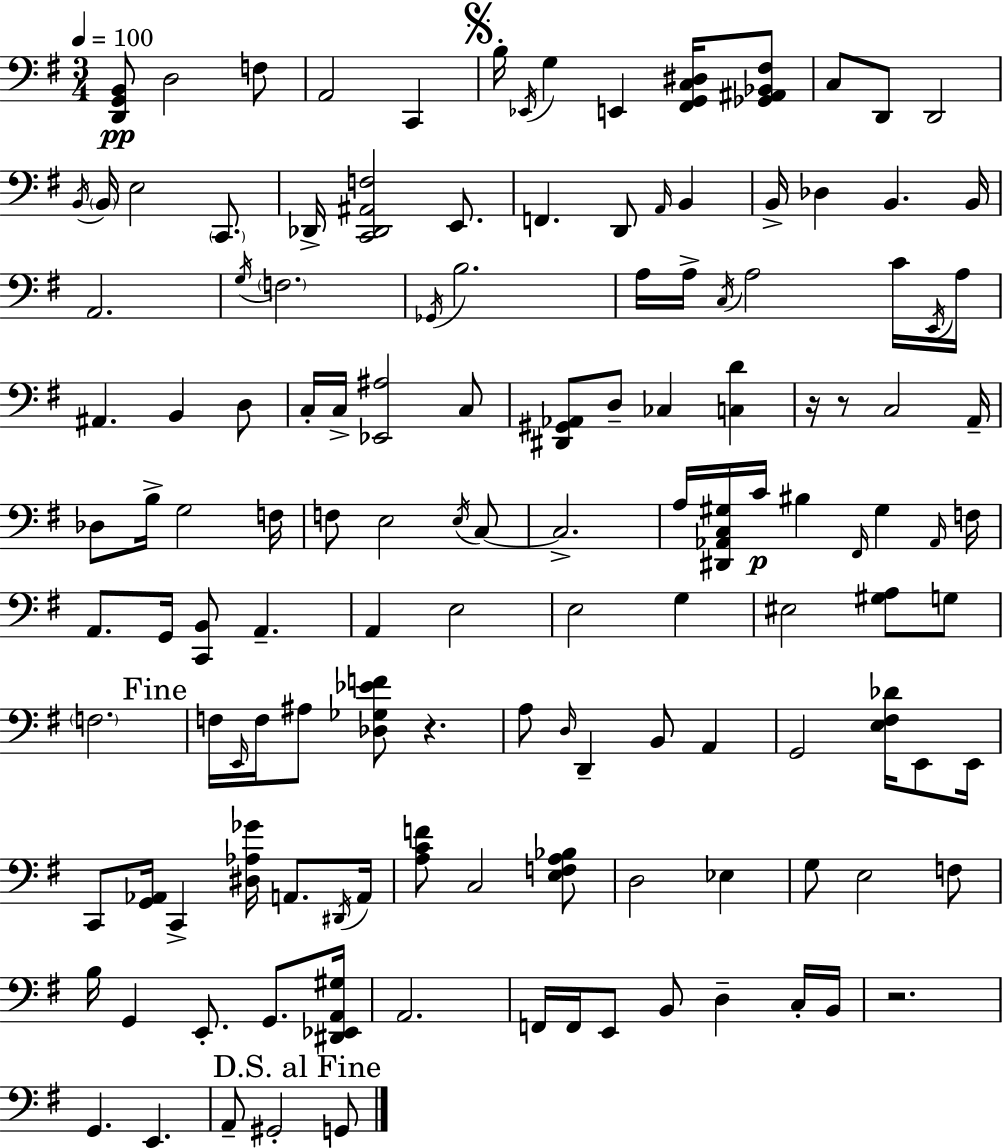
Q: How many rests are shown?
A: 4